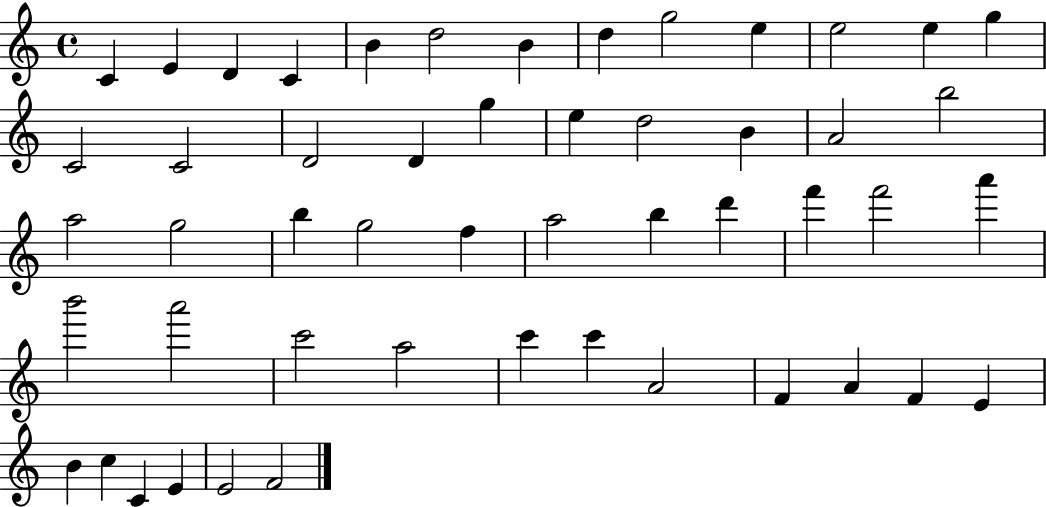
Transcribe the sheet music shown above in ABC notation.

X:1
T:
M:C
L:1/8
K:C
C2 E2 D2 C2 | B2 d4 B2 | d2 g4 e2 | e4 e2 g2 |
C4 C4 | D4 D2 g2 | e2 d4 B2 | A4 b4 |
a4 g4 | b2 g4 f2 | a4 b2 d'2 | f'2 f'4 a'2 |
b'4 a'4 | c'4 a4 | c'2 c'2 A4 | F2 A2 F2 E2 |
B2 c2 C2 E2 | E4 F4 |]